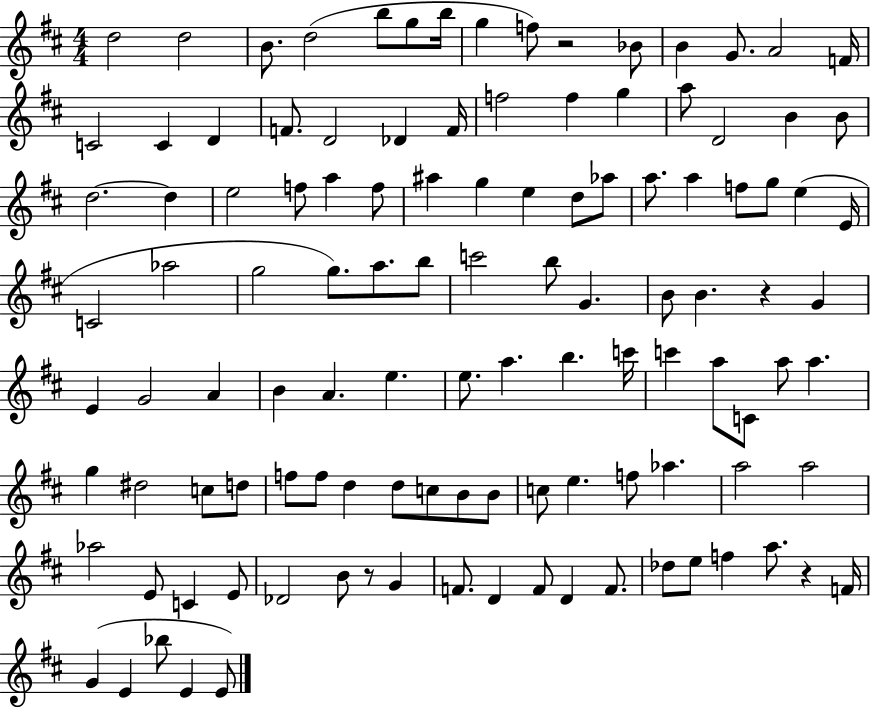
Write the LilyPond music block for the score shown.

{
  \clef treble
  \numericTimeSignature
  \time 4/4
  \key d \major
  d''2 d''2 | b'8. d''2( b''8 g''8 b''16 | g''4 f''8) r2 bes'8 | b'4 g'8. a'2 f'16 | \break c'2 c'4 d'4 | f'8. d'2 des'4 f'16 | f''2 f''4 g''4 | a''8 d'2 b'4 b'8 | \break d''2.~ d''4 | e''2 f''8 a''4 f''8 | ais''4 g''4 e''4 d''8 aes''8 | a''8. a''4 f''8 g''8 e''4( e'16 | \break c'2 aes''2 | g''2 g''8.) a''8. b''8 | c'''2 b''8 g'4. | b'8 b'4. r4 g'4 | \break e'4 g'2 a'4 | b'4 a'4. e''4. | e''8. a''4. b''4. c'''16 | c'''4 a''8 c'8 a''8 a''4. | \break g''4 dis''2 c''8 d''8 | f''8 f''8 d''4 d''8 c''8 b'8 b'8 | c''8 e''4. f''8 aes''4. | a''2 a''2 | \break aes''2 e'8 c'4 e'8 | des'2 b'8 r8 g'4 | f'8. d'4 f'8 d'4 f'8. | des''8 e''8 f''4 a''8. r4 f'16 | \break g'4( e'4 bes''8 e'4 e'8) | \bar "|."
}